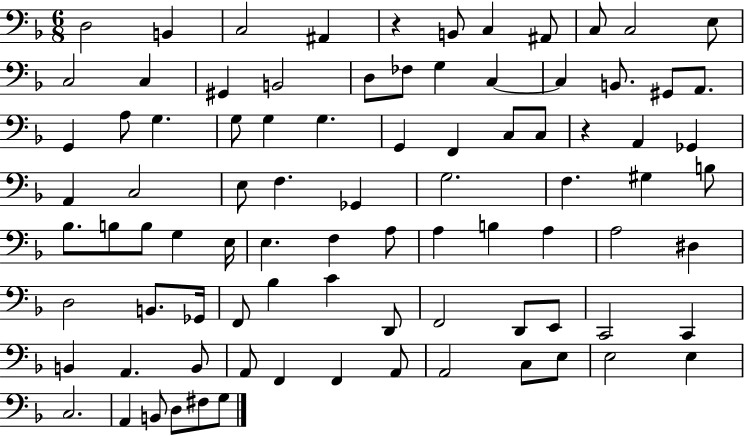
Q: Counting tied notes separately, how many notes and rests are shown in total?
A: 88